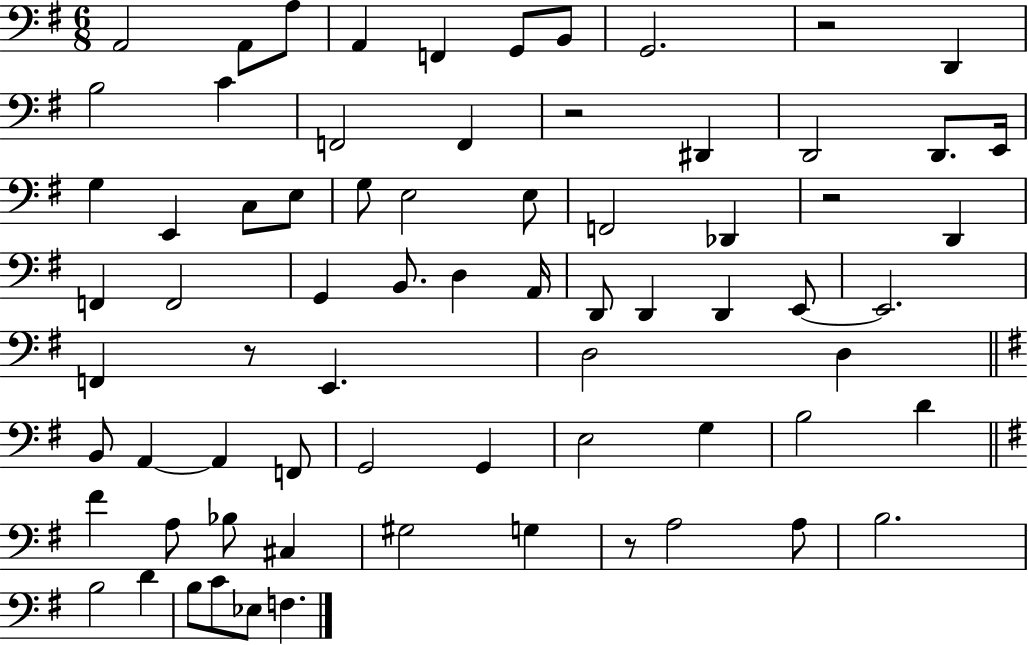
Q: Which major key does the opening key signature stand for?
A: G major